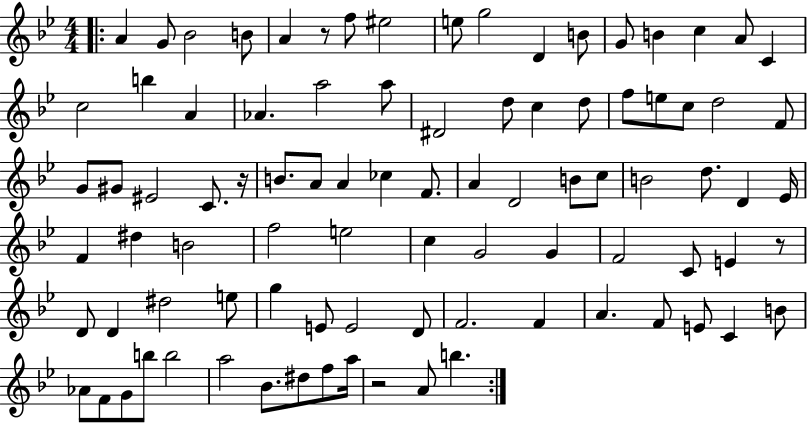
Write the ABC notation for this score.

X:1
T:
M:4/4
L:1/8
K:Bb
|: A2 G B4 =B | A2 z f ^e4 | =e g4 D2 =B | G =B2 c2 A C2 |
c4 =b2 A2 | _A3 =a4 =a | ^D4 =d c2 =d | f =e c d4 F |
G ^G ^E4 C3/2 z/2 | =B3/2 A A2 _c2 F3/2 | A2 D4 =B c | =B4 d3/2 D2 E/2 |
F2 ^d2 =B4 | f4 =e4 | c2 G4 G2 | F4 C =E2 z |
D D2 ^d4 =e | g2 =E =E4 D | F6 F2 | A3 F =E C2 =B |
_A F G =b =b4 | a4 B3/2 ^d f a/2 | z4 A =b3 :|